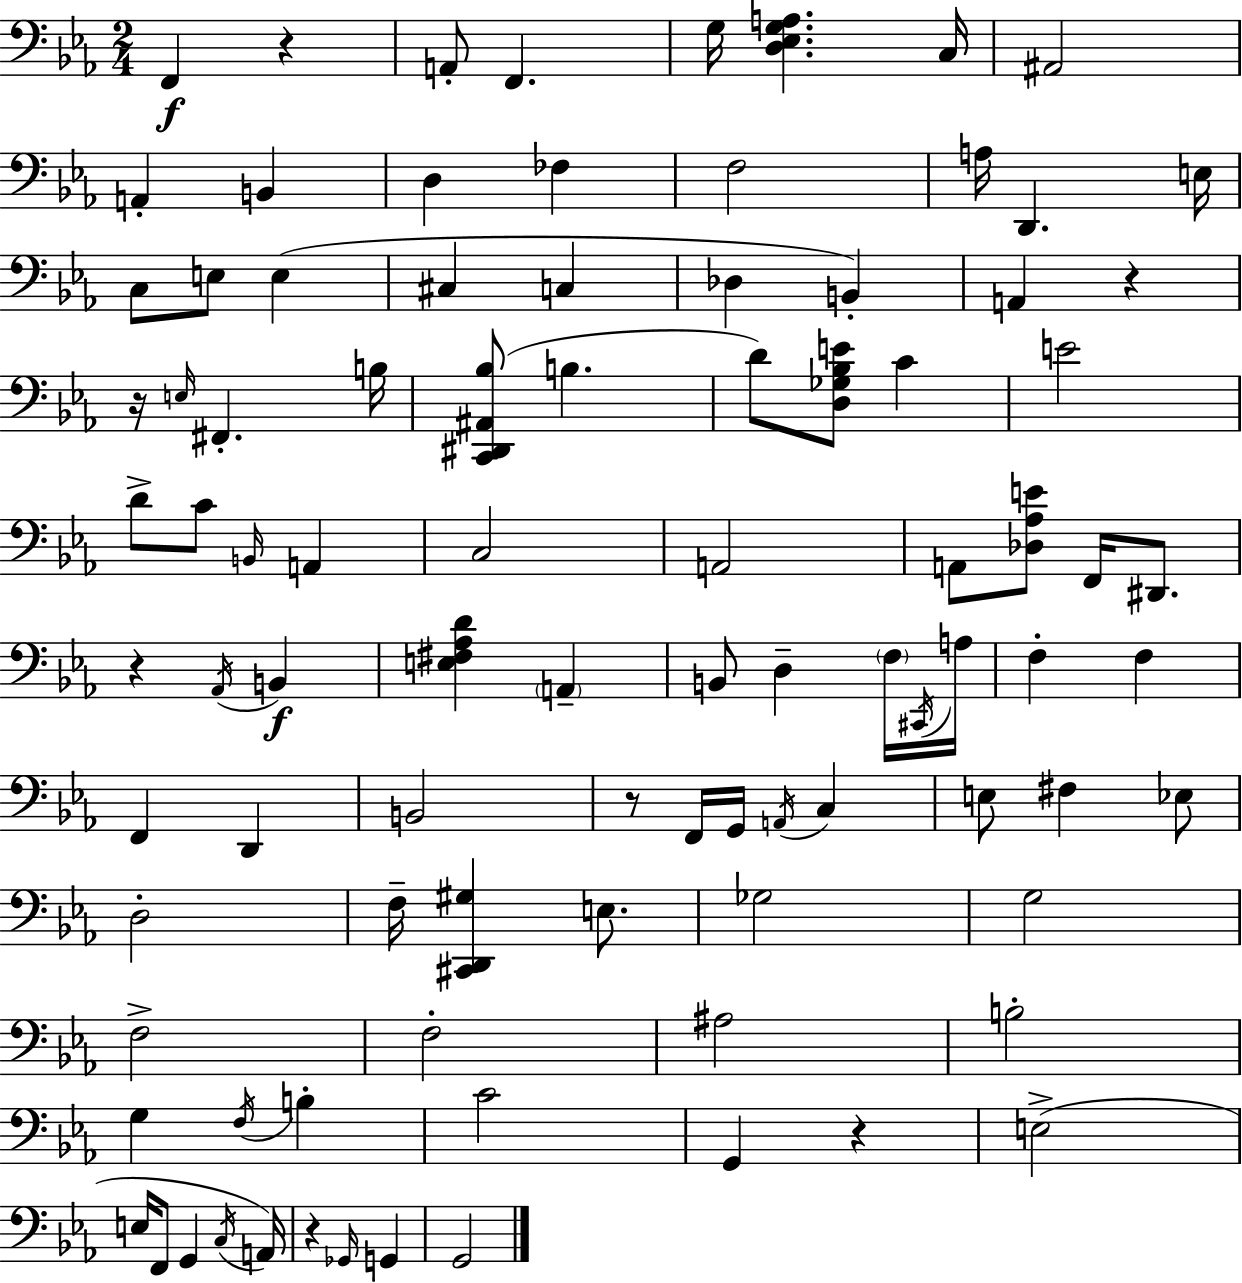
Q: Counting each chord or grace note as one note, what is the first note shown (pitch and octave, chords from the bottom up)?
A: F2